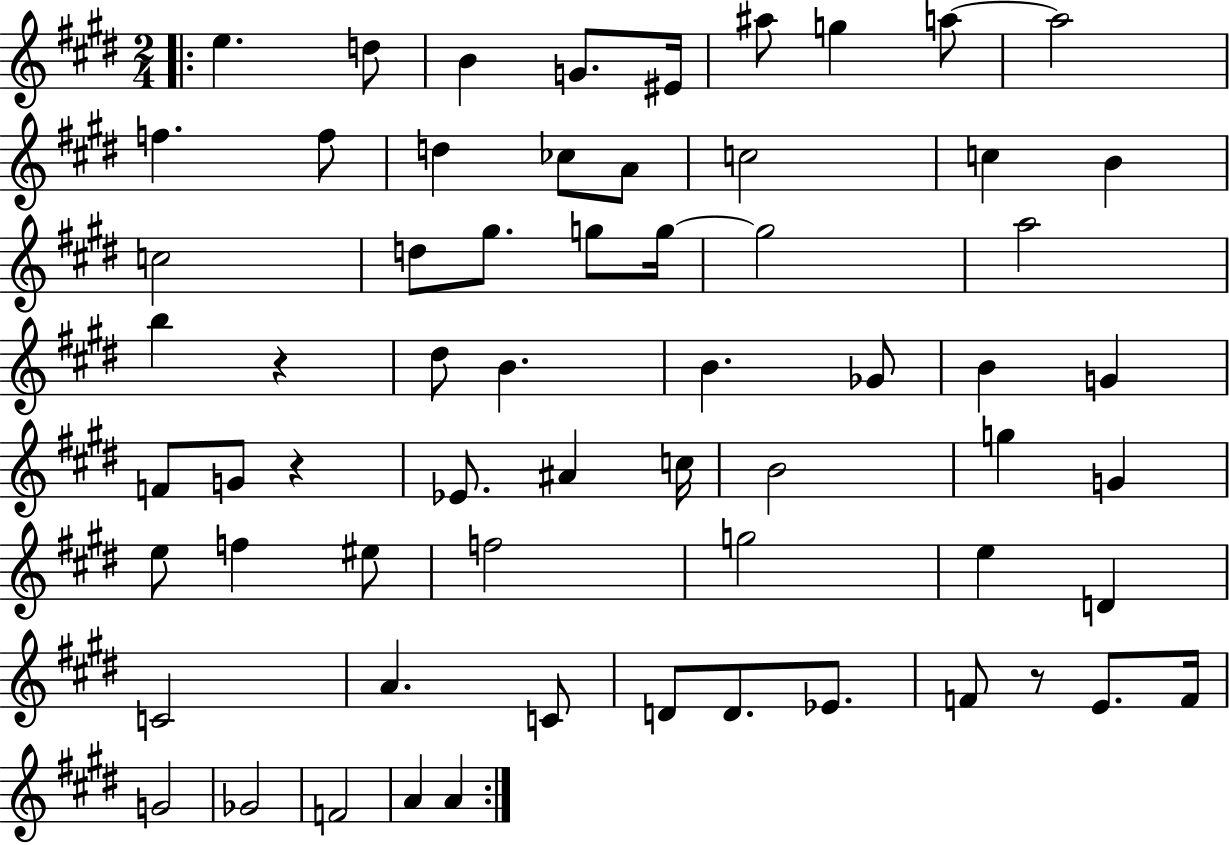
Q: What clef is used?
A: treble